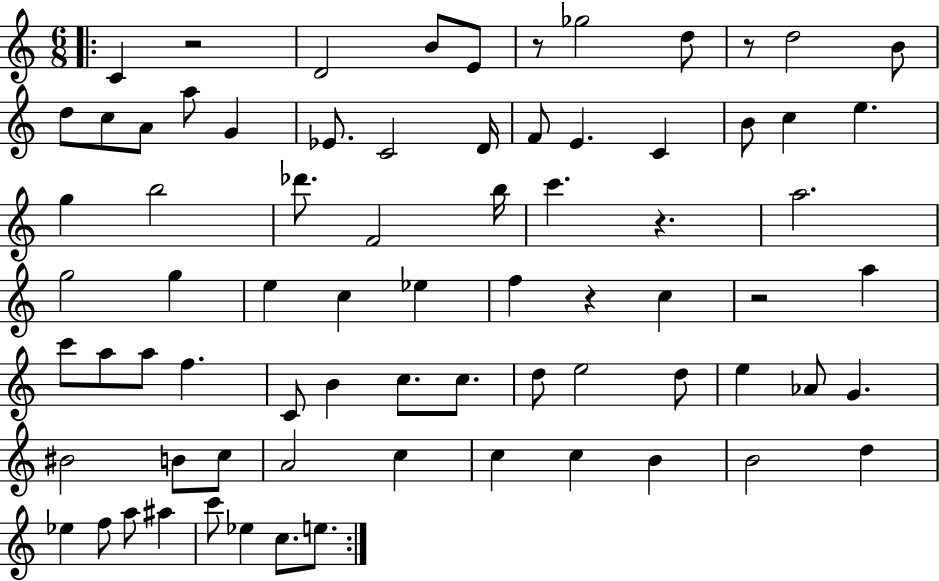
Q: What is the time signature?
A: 6/8